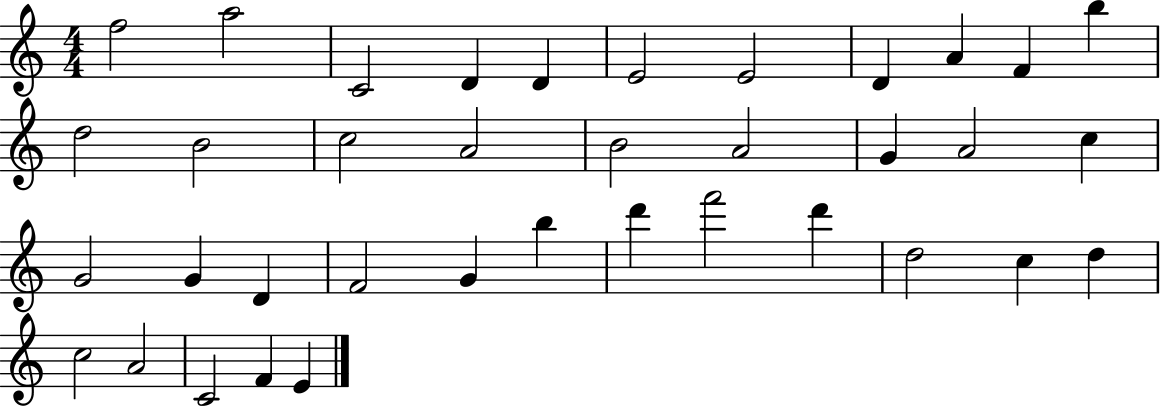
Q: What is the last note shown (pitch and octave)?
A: E4